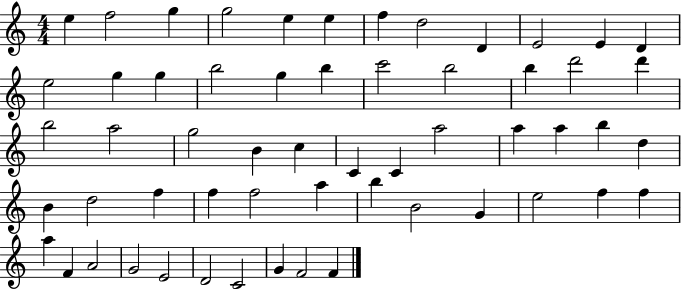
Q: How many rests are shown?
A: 0